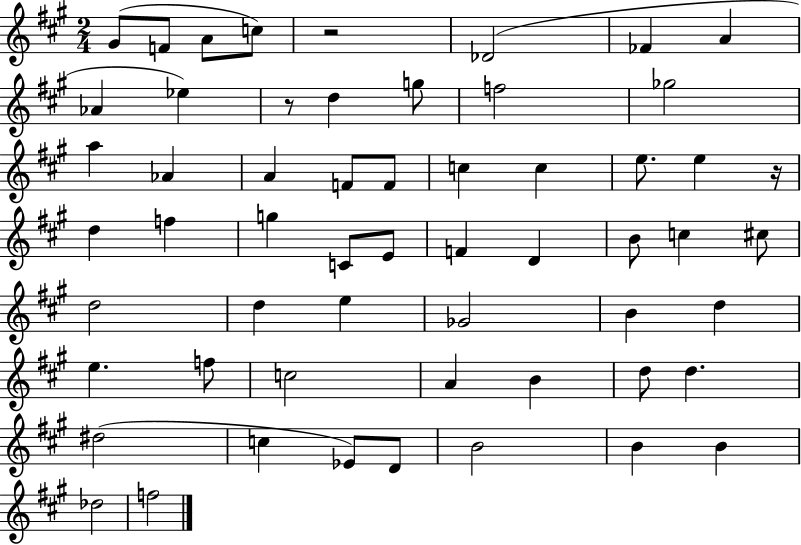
{
  \clef treble
  \numericTimeSignature
  \time 2/4
  \key a \major
  gis'8( f'8 a'8 c''8) | r2 | des'2( | fes'4 a'4 | \break aes'4 ees''4) | r8 d''4 g''8 | f''2 | ges''2 | \break a''4 aes'4 | a'4 f'8 f'8 | c''4 c''4 | e''8. e''4 r16 | \break d''4 f''4 | g''4 c'8 e'8 | f'4 d'4 | b'8 c''4 cis''8 | \break d''2 | d''4 e''4 | ges'2 | b'4 d''4 | \break e''4. f''8 | c''2 | a'4 b'4 | d''8 d''4. | \break dis''2( | c''4 ees'8) d'8 | b'2 | b'4 b'4 | \break des''2 | f''2 | \bar "|."
}